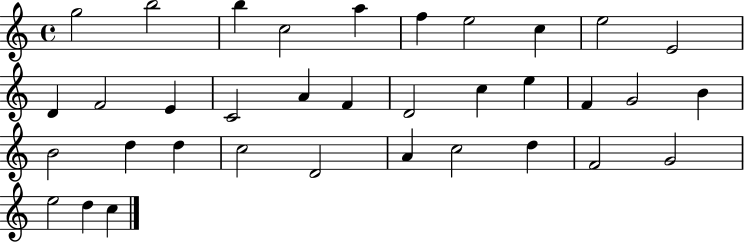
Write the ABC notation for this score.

X:1
T:
M:C
L:1/8
K:C
g4 b4 | b2 c4 a2 | f2 e4 c2 | e4 E4 |
D2 F4 E2 | C4 A2 F2 | D4 c2 e2 | F2 G4 B2 |
B4 d2 d2 | c4 D4 | A2 c4 d2 | F4 G4 |
e4 d2 c2 |]